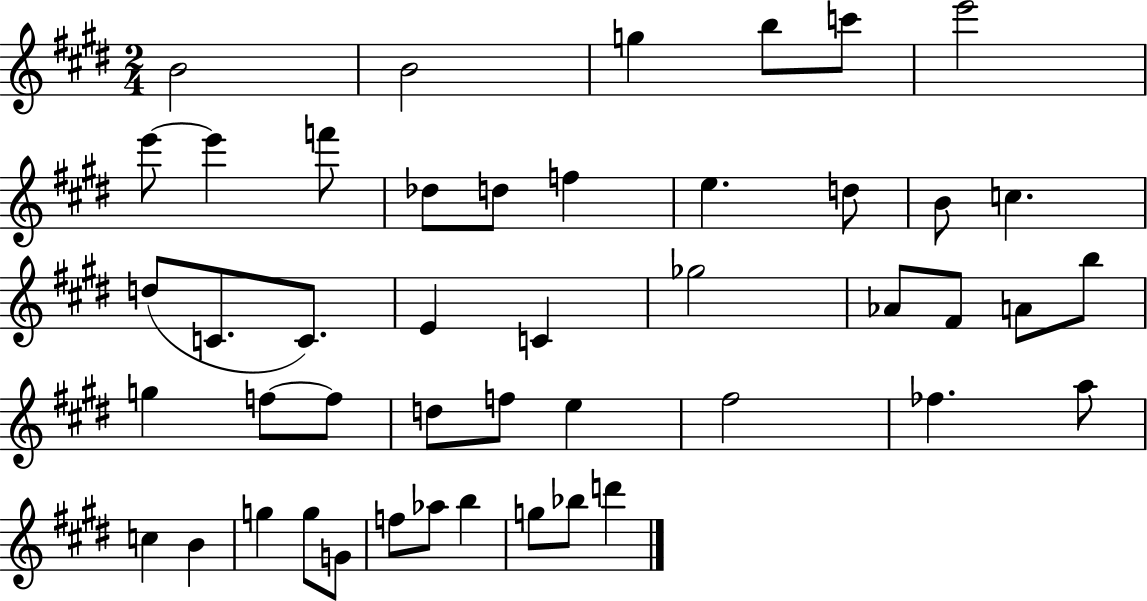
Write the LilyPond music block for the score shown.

{
  \clef treble
  \numericTimeSignature
  \time 2/4
  \key e \major
  b'2 | b'2 | g''4 b''8 c'''8 | e'''2 | \break e'''8~ e'''4 f'''8 | des''8 d''8 f''4 | e''4. d''8 | b'8 c''4. | \break d''8( c'8. c'8.) | e'4 c'4 | ges''2 | aes'8 fis'8 a'8 b''8 | \break g''4 f''8~ f''8 | d''8 f''8 e''4 | fis''2 | fes''4. a''8 | \break c''4 b'4 | g''4 g''8 g'8 | f''8 aes''8 b''4 | g''8 bes''8 d'''4 | \break \bar "|."
}